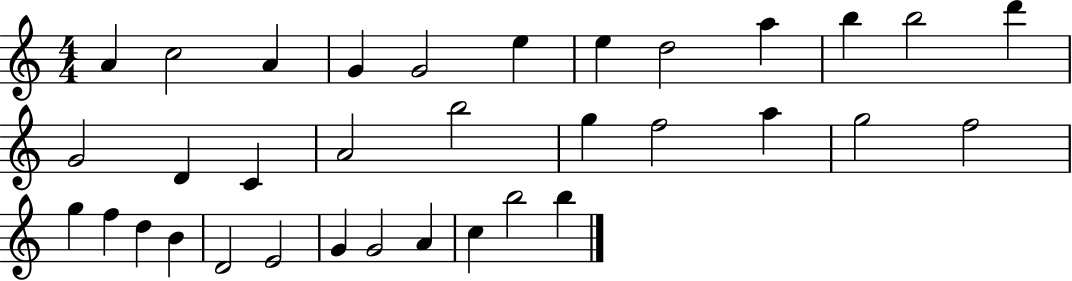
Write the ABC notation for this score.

X:1
T:
M:4/4
L:1/8
K:C
A2 c4 A2 | G2 G4 e2 | e2 d4 a2 | b2 b4 d'2 |
G4 D2 C2 | A4 b4 | g2 f4 a2 | g4 f4 |
g2 f2 d2 B2 | D4 E4 | G2 G4 A2 | c2 b4 b2 |]